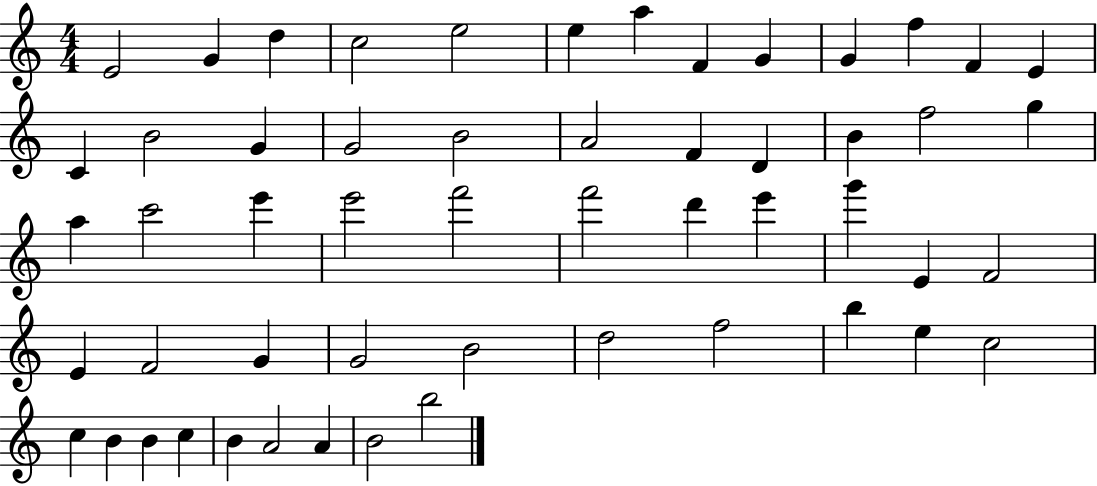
E4/h G4/q D5/q C5/h E5/h E5/q A5/q F4/q G4/q G4/q F5/q F4/q E4/q C4/q B4/h G4/q G4/h B4/h A4/h F4/q D4/q B4/q F5/h G5/q A5/q C6/h E6/q E6/h F6/h F6/h D6/q E6/q G6/q E4/q F4/h E4/q F4/h G4/q G4/h B4/h D5/h F5/h B5/q E5/q C5/h C5/q B4/q B4/q C5/q B4/q A4/h A4/q B4/h B5/h